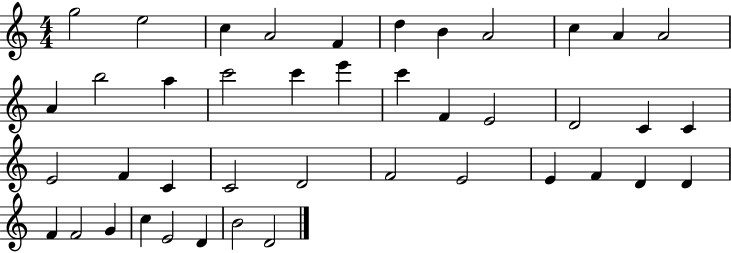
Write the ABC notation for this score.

X:1
T:
M:4/4
L:1/8
K:C
g4 e4 | c2 A4 F2 | d2 B2 A4 | c2 A2 A4 |
A2 b4 a2 | c'4 c'2 e'2 | c'2 F2 E4 | D4 C2 C2 |
E4 F2 C2 | C4 D4 | F4 E4 | E2 F2 D2 D2 |
F2 F4 G2 | c2 E4 D2 | B4 D4 |]